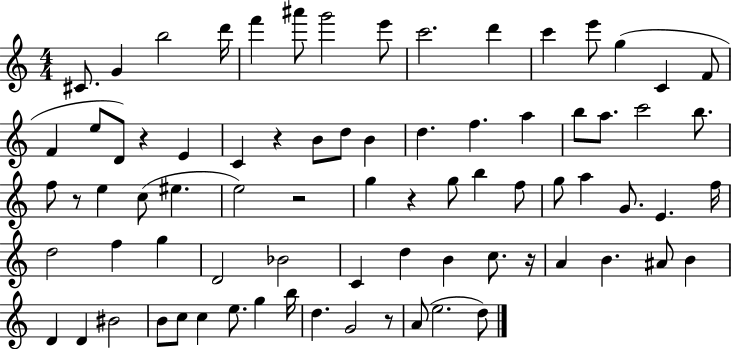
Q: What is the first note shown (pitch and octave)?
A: C#4